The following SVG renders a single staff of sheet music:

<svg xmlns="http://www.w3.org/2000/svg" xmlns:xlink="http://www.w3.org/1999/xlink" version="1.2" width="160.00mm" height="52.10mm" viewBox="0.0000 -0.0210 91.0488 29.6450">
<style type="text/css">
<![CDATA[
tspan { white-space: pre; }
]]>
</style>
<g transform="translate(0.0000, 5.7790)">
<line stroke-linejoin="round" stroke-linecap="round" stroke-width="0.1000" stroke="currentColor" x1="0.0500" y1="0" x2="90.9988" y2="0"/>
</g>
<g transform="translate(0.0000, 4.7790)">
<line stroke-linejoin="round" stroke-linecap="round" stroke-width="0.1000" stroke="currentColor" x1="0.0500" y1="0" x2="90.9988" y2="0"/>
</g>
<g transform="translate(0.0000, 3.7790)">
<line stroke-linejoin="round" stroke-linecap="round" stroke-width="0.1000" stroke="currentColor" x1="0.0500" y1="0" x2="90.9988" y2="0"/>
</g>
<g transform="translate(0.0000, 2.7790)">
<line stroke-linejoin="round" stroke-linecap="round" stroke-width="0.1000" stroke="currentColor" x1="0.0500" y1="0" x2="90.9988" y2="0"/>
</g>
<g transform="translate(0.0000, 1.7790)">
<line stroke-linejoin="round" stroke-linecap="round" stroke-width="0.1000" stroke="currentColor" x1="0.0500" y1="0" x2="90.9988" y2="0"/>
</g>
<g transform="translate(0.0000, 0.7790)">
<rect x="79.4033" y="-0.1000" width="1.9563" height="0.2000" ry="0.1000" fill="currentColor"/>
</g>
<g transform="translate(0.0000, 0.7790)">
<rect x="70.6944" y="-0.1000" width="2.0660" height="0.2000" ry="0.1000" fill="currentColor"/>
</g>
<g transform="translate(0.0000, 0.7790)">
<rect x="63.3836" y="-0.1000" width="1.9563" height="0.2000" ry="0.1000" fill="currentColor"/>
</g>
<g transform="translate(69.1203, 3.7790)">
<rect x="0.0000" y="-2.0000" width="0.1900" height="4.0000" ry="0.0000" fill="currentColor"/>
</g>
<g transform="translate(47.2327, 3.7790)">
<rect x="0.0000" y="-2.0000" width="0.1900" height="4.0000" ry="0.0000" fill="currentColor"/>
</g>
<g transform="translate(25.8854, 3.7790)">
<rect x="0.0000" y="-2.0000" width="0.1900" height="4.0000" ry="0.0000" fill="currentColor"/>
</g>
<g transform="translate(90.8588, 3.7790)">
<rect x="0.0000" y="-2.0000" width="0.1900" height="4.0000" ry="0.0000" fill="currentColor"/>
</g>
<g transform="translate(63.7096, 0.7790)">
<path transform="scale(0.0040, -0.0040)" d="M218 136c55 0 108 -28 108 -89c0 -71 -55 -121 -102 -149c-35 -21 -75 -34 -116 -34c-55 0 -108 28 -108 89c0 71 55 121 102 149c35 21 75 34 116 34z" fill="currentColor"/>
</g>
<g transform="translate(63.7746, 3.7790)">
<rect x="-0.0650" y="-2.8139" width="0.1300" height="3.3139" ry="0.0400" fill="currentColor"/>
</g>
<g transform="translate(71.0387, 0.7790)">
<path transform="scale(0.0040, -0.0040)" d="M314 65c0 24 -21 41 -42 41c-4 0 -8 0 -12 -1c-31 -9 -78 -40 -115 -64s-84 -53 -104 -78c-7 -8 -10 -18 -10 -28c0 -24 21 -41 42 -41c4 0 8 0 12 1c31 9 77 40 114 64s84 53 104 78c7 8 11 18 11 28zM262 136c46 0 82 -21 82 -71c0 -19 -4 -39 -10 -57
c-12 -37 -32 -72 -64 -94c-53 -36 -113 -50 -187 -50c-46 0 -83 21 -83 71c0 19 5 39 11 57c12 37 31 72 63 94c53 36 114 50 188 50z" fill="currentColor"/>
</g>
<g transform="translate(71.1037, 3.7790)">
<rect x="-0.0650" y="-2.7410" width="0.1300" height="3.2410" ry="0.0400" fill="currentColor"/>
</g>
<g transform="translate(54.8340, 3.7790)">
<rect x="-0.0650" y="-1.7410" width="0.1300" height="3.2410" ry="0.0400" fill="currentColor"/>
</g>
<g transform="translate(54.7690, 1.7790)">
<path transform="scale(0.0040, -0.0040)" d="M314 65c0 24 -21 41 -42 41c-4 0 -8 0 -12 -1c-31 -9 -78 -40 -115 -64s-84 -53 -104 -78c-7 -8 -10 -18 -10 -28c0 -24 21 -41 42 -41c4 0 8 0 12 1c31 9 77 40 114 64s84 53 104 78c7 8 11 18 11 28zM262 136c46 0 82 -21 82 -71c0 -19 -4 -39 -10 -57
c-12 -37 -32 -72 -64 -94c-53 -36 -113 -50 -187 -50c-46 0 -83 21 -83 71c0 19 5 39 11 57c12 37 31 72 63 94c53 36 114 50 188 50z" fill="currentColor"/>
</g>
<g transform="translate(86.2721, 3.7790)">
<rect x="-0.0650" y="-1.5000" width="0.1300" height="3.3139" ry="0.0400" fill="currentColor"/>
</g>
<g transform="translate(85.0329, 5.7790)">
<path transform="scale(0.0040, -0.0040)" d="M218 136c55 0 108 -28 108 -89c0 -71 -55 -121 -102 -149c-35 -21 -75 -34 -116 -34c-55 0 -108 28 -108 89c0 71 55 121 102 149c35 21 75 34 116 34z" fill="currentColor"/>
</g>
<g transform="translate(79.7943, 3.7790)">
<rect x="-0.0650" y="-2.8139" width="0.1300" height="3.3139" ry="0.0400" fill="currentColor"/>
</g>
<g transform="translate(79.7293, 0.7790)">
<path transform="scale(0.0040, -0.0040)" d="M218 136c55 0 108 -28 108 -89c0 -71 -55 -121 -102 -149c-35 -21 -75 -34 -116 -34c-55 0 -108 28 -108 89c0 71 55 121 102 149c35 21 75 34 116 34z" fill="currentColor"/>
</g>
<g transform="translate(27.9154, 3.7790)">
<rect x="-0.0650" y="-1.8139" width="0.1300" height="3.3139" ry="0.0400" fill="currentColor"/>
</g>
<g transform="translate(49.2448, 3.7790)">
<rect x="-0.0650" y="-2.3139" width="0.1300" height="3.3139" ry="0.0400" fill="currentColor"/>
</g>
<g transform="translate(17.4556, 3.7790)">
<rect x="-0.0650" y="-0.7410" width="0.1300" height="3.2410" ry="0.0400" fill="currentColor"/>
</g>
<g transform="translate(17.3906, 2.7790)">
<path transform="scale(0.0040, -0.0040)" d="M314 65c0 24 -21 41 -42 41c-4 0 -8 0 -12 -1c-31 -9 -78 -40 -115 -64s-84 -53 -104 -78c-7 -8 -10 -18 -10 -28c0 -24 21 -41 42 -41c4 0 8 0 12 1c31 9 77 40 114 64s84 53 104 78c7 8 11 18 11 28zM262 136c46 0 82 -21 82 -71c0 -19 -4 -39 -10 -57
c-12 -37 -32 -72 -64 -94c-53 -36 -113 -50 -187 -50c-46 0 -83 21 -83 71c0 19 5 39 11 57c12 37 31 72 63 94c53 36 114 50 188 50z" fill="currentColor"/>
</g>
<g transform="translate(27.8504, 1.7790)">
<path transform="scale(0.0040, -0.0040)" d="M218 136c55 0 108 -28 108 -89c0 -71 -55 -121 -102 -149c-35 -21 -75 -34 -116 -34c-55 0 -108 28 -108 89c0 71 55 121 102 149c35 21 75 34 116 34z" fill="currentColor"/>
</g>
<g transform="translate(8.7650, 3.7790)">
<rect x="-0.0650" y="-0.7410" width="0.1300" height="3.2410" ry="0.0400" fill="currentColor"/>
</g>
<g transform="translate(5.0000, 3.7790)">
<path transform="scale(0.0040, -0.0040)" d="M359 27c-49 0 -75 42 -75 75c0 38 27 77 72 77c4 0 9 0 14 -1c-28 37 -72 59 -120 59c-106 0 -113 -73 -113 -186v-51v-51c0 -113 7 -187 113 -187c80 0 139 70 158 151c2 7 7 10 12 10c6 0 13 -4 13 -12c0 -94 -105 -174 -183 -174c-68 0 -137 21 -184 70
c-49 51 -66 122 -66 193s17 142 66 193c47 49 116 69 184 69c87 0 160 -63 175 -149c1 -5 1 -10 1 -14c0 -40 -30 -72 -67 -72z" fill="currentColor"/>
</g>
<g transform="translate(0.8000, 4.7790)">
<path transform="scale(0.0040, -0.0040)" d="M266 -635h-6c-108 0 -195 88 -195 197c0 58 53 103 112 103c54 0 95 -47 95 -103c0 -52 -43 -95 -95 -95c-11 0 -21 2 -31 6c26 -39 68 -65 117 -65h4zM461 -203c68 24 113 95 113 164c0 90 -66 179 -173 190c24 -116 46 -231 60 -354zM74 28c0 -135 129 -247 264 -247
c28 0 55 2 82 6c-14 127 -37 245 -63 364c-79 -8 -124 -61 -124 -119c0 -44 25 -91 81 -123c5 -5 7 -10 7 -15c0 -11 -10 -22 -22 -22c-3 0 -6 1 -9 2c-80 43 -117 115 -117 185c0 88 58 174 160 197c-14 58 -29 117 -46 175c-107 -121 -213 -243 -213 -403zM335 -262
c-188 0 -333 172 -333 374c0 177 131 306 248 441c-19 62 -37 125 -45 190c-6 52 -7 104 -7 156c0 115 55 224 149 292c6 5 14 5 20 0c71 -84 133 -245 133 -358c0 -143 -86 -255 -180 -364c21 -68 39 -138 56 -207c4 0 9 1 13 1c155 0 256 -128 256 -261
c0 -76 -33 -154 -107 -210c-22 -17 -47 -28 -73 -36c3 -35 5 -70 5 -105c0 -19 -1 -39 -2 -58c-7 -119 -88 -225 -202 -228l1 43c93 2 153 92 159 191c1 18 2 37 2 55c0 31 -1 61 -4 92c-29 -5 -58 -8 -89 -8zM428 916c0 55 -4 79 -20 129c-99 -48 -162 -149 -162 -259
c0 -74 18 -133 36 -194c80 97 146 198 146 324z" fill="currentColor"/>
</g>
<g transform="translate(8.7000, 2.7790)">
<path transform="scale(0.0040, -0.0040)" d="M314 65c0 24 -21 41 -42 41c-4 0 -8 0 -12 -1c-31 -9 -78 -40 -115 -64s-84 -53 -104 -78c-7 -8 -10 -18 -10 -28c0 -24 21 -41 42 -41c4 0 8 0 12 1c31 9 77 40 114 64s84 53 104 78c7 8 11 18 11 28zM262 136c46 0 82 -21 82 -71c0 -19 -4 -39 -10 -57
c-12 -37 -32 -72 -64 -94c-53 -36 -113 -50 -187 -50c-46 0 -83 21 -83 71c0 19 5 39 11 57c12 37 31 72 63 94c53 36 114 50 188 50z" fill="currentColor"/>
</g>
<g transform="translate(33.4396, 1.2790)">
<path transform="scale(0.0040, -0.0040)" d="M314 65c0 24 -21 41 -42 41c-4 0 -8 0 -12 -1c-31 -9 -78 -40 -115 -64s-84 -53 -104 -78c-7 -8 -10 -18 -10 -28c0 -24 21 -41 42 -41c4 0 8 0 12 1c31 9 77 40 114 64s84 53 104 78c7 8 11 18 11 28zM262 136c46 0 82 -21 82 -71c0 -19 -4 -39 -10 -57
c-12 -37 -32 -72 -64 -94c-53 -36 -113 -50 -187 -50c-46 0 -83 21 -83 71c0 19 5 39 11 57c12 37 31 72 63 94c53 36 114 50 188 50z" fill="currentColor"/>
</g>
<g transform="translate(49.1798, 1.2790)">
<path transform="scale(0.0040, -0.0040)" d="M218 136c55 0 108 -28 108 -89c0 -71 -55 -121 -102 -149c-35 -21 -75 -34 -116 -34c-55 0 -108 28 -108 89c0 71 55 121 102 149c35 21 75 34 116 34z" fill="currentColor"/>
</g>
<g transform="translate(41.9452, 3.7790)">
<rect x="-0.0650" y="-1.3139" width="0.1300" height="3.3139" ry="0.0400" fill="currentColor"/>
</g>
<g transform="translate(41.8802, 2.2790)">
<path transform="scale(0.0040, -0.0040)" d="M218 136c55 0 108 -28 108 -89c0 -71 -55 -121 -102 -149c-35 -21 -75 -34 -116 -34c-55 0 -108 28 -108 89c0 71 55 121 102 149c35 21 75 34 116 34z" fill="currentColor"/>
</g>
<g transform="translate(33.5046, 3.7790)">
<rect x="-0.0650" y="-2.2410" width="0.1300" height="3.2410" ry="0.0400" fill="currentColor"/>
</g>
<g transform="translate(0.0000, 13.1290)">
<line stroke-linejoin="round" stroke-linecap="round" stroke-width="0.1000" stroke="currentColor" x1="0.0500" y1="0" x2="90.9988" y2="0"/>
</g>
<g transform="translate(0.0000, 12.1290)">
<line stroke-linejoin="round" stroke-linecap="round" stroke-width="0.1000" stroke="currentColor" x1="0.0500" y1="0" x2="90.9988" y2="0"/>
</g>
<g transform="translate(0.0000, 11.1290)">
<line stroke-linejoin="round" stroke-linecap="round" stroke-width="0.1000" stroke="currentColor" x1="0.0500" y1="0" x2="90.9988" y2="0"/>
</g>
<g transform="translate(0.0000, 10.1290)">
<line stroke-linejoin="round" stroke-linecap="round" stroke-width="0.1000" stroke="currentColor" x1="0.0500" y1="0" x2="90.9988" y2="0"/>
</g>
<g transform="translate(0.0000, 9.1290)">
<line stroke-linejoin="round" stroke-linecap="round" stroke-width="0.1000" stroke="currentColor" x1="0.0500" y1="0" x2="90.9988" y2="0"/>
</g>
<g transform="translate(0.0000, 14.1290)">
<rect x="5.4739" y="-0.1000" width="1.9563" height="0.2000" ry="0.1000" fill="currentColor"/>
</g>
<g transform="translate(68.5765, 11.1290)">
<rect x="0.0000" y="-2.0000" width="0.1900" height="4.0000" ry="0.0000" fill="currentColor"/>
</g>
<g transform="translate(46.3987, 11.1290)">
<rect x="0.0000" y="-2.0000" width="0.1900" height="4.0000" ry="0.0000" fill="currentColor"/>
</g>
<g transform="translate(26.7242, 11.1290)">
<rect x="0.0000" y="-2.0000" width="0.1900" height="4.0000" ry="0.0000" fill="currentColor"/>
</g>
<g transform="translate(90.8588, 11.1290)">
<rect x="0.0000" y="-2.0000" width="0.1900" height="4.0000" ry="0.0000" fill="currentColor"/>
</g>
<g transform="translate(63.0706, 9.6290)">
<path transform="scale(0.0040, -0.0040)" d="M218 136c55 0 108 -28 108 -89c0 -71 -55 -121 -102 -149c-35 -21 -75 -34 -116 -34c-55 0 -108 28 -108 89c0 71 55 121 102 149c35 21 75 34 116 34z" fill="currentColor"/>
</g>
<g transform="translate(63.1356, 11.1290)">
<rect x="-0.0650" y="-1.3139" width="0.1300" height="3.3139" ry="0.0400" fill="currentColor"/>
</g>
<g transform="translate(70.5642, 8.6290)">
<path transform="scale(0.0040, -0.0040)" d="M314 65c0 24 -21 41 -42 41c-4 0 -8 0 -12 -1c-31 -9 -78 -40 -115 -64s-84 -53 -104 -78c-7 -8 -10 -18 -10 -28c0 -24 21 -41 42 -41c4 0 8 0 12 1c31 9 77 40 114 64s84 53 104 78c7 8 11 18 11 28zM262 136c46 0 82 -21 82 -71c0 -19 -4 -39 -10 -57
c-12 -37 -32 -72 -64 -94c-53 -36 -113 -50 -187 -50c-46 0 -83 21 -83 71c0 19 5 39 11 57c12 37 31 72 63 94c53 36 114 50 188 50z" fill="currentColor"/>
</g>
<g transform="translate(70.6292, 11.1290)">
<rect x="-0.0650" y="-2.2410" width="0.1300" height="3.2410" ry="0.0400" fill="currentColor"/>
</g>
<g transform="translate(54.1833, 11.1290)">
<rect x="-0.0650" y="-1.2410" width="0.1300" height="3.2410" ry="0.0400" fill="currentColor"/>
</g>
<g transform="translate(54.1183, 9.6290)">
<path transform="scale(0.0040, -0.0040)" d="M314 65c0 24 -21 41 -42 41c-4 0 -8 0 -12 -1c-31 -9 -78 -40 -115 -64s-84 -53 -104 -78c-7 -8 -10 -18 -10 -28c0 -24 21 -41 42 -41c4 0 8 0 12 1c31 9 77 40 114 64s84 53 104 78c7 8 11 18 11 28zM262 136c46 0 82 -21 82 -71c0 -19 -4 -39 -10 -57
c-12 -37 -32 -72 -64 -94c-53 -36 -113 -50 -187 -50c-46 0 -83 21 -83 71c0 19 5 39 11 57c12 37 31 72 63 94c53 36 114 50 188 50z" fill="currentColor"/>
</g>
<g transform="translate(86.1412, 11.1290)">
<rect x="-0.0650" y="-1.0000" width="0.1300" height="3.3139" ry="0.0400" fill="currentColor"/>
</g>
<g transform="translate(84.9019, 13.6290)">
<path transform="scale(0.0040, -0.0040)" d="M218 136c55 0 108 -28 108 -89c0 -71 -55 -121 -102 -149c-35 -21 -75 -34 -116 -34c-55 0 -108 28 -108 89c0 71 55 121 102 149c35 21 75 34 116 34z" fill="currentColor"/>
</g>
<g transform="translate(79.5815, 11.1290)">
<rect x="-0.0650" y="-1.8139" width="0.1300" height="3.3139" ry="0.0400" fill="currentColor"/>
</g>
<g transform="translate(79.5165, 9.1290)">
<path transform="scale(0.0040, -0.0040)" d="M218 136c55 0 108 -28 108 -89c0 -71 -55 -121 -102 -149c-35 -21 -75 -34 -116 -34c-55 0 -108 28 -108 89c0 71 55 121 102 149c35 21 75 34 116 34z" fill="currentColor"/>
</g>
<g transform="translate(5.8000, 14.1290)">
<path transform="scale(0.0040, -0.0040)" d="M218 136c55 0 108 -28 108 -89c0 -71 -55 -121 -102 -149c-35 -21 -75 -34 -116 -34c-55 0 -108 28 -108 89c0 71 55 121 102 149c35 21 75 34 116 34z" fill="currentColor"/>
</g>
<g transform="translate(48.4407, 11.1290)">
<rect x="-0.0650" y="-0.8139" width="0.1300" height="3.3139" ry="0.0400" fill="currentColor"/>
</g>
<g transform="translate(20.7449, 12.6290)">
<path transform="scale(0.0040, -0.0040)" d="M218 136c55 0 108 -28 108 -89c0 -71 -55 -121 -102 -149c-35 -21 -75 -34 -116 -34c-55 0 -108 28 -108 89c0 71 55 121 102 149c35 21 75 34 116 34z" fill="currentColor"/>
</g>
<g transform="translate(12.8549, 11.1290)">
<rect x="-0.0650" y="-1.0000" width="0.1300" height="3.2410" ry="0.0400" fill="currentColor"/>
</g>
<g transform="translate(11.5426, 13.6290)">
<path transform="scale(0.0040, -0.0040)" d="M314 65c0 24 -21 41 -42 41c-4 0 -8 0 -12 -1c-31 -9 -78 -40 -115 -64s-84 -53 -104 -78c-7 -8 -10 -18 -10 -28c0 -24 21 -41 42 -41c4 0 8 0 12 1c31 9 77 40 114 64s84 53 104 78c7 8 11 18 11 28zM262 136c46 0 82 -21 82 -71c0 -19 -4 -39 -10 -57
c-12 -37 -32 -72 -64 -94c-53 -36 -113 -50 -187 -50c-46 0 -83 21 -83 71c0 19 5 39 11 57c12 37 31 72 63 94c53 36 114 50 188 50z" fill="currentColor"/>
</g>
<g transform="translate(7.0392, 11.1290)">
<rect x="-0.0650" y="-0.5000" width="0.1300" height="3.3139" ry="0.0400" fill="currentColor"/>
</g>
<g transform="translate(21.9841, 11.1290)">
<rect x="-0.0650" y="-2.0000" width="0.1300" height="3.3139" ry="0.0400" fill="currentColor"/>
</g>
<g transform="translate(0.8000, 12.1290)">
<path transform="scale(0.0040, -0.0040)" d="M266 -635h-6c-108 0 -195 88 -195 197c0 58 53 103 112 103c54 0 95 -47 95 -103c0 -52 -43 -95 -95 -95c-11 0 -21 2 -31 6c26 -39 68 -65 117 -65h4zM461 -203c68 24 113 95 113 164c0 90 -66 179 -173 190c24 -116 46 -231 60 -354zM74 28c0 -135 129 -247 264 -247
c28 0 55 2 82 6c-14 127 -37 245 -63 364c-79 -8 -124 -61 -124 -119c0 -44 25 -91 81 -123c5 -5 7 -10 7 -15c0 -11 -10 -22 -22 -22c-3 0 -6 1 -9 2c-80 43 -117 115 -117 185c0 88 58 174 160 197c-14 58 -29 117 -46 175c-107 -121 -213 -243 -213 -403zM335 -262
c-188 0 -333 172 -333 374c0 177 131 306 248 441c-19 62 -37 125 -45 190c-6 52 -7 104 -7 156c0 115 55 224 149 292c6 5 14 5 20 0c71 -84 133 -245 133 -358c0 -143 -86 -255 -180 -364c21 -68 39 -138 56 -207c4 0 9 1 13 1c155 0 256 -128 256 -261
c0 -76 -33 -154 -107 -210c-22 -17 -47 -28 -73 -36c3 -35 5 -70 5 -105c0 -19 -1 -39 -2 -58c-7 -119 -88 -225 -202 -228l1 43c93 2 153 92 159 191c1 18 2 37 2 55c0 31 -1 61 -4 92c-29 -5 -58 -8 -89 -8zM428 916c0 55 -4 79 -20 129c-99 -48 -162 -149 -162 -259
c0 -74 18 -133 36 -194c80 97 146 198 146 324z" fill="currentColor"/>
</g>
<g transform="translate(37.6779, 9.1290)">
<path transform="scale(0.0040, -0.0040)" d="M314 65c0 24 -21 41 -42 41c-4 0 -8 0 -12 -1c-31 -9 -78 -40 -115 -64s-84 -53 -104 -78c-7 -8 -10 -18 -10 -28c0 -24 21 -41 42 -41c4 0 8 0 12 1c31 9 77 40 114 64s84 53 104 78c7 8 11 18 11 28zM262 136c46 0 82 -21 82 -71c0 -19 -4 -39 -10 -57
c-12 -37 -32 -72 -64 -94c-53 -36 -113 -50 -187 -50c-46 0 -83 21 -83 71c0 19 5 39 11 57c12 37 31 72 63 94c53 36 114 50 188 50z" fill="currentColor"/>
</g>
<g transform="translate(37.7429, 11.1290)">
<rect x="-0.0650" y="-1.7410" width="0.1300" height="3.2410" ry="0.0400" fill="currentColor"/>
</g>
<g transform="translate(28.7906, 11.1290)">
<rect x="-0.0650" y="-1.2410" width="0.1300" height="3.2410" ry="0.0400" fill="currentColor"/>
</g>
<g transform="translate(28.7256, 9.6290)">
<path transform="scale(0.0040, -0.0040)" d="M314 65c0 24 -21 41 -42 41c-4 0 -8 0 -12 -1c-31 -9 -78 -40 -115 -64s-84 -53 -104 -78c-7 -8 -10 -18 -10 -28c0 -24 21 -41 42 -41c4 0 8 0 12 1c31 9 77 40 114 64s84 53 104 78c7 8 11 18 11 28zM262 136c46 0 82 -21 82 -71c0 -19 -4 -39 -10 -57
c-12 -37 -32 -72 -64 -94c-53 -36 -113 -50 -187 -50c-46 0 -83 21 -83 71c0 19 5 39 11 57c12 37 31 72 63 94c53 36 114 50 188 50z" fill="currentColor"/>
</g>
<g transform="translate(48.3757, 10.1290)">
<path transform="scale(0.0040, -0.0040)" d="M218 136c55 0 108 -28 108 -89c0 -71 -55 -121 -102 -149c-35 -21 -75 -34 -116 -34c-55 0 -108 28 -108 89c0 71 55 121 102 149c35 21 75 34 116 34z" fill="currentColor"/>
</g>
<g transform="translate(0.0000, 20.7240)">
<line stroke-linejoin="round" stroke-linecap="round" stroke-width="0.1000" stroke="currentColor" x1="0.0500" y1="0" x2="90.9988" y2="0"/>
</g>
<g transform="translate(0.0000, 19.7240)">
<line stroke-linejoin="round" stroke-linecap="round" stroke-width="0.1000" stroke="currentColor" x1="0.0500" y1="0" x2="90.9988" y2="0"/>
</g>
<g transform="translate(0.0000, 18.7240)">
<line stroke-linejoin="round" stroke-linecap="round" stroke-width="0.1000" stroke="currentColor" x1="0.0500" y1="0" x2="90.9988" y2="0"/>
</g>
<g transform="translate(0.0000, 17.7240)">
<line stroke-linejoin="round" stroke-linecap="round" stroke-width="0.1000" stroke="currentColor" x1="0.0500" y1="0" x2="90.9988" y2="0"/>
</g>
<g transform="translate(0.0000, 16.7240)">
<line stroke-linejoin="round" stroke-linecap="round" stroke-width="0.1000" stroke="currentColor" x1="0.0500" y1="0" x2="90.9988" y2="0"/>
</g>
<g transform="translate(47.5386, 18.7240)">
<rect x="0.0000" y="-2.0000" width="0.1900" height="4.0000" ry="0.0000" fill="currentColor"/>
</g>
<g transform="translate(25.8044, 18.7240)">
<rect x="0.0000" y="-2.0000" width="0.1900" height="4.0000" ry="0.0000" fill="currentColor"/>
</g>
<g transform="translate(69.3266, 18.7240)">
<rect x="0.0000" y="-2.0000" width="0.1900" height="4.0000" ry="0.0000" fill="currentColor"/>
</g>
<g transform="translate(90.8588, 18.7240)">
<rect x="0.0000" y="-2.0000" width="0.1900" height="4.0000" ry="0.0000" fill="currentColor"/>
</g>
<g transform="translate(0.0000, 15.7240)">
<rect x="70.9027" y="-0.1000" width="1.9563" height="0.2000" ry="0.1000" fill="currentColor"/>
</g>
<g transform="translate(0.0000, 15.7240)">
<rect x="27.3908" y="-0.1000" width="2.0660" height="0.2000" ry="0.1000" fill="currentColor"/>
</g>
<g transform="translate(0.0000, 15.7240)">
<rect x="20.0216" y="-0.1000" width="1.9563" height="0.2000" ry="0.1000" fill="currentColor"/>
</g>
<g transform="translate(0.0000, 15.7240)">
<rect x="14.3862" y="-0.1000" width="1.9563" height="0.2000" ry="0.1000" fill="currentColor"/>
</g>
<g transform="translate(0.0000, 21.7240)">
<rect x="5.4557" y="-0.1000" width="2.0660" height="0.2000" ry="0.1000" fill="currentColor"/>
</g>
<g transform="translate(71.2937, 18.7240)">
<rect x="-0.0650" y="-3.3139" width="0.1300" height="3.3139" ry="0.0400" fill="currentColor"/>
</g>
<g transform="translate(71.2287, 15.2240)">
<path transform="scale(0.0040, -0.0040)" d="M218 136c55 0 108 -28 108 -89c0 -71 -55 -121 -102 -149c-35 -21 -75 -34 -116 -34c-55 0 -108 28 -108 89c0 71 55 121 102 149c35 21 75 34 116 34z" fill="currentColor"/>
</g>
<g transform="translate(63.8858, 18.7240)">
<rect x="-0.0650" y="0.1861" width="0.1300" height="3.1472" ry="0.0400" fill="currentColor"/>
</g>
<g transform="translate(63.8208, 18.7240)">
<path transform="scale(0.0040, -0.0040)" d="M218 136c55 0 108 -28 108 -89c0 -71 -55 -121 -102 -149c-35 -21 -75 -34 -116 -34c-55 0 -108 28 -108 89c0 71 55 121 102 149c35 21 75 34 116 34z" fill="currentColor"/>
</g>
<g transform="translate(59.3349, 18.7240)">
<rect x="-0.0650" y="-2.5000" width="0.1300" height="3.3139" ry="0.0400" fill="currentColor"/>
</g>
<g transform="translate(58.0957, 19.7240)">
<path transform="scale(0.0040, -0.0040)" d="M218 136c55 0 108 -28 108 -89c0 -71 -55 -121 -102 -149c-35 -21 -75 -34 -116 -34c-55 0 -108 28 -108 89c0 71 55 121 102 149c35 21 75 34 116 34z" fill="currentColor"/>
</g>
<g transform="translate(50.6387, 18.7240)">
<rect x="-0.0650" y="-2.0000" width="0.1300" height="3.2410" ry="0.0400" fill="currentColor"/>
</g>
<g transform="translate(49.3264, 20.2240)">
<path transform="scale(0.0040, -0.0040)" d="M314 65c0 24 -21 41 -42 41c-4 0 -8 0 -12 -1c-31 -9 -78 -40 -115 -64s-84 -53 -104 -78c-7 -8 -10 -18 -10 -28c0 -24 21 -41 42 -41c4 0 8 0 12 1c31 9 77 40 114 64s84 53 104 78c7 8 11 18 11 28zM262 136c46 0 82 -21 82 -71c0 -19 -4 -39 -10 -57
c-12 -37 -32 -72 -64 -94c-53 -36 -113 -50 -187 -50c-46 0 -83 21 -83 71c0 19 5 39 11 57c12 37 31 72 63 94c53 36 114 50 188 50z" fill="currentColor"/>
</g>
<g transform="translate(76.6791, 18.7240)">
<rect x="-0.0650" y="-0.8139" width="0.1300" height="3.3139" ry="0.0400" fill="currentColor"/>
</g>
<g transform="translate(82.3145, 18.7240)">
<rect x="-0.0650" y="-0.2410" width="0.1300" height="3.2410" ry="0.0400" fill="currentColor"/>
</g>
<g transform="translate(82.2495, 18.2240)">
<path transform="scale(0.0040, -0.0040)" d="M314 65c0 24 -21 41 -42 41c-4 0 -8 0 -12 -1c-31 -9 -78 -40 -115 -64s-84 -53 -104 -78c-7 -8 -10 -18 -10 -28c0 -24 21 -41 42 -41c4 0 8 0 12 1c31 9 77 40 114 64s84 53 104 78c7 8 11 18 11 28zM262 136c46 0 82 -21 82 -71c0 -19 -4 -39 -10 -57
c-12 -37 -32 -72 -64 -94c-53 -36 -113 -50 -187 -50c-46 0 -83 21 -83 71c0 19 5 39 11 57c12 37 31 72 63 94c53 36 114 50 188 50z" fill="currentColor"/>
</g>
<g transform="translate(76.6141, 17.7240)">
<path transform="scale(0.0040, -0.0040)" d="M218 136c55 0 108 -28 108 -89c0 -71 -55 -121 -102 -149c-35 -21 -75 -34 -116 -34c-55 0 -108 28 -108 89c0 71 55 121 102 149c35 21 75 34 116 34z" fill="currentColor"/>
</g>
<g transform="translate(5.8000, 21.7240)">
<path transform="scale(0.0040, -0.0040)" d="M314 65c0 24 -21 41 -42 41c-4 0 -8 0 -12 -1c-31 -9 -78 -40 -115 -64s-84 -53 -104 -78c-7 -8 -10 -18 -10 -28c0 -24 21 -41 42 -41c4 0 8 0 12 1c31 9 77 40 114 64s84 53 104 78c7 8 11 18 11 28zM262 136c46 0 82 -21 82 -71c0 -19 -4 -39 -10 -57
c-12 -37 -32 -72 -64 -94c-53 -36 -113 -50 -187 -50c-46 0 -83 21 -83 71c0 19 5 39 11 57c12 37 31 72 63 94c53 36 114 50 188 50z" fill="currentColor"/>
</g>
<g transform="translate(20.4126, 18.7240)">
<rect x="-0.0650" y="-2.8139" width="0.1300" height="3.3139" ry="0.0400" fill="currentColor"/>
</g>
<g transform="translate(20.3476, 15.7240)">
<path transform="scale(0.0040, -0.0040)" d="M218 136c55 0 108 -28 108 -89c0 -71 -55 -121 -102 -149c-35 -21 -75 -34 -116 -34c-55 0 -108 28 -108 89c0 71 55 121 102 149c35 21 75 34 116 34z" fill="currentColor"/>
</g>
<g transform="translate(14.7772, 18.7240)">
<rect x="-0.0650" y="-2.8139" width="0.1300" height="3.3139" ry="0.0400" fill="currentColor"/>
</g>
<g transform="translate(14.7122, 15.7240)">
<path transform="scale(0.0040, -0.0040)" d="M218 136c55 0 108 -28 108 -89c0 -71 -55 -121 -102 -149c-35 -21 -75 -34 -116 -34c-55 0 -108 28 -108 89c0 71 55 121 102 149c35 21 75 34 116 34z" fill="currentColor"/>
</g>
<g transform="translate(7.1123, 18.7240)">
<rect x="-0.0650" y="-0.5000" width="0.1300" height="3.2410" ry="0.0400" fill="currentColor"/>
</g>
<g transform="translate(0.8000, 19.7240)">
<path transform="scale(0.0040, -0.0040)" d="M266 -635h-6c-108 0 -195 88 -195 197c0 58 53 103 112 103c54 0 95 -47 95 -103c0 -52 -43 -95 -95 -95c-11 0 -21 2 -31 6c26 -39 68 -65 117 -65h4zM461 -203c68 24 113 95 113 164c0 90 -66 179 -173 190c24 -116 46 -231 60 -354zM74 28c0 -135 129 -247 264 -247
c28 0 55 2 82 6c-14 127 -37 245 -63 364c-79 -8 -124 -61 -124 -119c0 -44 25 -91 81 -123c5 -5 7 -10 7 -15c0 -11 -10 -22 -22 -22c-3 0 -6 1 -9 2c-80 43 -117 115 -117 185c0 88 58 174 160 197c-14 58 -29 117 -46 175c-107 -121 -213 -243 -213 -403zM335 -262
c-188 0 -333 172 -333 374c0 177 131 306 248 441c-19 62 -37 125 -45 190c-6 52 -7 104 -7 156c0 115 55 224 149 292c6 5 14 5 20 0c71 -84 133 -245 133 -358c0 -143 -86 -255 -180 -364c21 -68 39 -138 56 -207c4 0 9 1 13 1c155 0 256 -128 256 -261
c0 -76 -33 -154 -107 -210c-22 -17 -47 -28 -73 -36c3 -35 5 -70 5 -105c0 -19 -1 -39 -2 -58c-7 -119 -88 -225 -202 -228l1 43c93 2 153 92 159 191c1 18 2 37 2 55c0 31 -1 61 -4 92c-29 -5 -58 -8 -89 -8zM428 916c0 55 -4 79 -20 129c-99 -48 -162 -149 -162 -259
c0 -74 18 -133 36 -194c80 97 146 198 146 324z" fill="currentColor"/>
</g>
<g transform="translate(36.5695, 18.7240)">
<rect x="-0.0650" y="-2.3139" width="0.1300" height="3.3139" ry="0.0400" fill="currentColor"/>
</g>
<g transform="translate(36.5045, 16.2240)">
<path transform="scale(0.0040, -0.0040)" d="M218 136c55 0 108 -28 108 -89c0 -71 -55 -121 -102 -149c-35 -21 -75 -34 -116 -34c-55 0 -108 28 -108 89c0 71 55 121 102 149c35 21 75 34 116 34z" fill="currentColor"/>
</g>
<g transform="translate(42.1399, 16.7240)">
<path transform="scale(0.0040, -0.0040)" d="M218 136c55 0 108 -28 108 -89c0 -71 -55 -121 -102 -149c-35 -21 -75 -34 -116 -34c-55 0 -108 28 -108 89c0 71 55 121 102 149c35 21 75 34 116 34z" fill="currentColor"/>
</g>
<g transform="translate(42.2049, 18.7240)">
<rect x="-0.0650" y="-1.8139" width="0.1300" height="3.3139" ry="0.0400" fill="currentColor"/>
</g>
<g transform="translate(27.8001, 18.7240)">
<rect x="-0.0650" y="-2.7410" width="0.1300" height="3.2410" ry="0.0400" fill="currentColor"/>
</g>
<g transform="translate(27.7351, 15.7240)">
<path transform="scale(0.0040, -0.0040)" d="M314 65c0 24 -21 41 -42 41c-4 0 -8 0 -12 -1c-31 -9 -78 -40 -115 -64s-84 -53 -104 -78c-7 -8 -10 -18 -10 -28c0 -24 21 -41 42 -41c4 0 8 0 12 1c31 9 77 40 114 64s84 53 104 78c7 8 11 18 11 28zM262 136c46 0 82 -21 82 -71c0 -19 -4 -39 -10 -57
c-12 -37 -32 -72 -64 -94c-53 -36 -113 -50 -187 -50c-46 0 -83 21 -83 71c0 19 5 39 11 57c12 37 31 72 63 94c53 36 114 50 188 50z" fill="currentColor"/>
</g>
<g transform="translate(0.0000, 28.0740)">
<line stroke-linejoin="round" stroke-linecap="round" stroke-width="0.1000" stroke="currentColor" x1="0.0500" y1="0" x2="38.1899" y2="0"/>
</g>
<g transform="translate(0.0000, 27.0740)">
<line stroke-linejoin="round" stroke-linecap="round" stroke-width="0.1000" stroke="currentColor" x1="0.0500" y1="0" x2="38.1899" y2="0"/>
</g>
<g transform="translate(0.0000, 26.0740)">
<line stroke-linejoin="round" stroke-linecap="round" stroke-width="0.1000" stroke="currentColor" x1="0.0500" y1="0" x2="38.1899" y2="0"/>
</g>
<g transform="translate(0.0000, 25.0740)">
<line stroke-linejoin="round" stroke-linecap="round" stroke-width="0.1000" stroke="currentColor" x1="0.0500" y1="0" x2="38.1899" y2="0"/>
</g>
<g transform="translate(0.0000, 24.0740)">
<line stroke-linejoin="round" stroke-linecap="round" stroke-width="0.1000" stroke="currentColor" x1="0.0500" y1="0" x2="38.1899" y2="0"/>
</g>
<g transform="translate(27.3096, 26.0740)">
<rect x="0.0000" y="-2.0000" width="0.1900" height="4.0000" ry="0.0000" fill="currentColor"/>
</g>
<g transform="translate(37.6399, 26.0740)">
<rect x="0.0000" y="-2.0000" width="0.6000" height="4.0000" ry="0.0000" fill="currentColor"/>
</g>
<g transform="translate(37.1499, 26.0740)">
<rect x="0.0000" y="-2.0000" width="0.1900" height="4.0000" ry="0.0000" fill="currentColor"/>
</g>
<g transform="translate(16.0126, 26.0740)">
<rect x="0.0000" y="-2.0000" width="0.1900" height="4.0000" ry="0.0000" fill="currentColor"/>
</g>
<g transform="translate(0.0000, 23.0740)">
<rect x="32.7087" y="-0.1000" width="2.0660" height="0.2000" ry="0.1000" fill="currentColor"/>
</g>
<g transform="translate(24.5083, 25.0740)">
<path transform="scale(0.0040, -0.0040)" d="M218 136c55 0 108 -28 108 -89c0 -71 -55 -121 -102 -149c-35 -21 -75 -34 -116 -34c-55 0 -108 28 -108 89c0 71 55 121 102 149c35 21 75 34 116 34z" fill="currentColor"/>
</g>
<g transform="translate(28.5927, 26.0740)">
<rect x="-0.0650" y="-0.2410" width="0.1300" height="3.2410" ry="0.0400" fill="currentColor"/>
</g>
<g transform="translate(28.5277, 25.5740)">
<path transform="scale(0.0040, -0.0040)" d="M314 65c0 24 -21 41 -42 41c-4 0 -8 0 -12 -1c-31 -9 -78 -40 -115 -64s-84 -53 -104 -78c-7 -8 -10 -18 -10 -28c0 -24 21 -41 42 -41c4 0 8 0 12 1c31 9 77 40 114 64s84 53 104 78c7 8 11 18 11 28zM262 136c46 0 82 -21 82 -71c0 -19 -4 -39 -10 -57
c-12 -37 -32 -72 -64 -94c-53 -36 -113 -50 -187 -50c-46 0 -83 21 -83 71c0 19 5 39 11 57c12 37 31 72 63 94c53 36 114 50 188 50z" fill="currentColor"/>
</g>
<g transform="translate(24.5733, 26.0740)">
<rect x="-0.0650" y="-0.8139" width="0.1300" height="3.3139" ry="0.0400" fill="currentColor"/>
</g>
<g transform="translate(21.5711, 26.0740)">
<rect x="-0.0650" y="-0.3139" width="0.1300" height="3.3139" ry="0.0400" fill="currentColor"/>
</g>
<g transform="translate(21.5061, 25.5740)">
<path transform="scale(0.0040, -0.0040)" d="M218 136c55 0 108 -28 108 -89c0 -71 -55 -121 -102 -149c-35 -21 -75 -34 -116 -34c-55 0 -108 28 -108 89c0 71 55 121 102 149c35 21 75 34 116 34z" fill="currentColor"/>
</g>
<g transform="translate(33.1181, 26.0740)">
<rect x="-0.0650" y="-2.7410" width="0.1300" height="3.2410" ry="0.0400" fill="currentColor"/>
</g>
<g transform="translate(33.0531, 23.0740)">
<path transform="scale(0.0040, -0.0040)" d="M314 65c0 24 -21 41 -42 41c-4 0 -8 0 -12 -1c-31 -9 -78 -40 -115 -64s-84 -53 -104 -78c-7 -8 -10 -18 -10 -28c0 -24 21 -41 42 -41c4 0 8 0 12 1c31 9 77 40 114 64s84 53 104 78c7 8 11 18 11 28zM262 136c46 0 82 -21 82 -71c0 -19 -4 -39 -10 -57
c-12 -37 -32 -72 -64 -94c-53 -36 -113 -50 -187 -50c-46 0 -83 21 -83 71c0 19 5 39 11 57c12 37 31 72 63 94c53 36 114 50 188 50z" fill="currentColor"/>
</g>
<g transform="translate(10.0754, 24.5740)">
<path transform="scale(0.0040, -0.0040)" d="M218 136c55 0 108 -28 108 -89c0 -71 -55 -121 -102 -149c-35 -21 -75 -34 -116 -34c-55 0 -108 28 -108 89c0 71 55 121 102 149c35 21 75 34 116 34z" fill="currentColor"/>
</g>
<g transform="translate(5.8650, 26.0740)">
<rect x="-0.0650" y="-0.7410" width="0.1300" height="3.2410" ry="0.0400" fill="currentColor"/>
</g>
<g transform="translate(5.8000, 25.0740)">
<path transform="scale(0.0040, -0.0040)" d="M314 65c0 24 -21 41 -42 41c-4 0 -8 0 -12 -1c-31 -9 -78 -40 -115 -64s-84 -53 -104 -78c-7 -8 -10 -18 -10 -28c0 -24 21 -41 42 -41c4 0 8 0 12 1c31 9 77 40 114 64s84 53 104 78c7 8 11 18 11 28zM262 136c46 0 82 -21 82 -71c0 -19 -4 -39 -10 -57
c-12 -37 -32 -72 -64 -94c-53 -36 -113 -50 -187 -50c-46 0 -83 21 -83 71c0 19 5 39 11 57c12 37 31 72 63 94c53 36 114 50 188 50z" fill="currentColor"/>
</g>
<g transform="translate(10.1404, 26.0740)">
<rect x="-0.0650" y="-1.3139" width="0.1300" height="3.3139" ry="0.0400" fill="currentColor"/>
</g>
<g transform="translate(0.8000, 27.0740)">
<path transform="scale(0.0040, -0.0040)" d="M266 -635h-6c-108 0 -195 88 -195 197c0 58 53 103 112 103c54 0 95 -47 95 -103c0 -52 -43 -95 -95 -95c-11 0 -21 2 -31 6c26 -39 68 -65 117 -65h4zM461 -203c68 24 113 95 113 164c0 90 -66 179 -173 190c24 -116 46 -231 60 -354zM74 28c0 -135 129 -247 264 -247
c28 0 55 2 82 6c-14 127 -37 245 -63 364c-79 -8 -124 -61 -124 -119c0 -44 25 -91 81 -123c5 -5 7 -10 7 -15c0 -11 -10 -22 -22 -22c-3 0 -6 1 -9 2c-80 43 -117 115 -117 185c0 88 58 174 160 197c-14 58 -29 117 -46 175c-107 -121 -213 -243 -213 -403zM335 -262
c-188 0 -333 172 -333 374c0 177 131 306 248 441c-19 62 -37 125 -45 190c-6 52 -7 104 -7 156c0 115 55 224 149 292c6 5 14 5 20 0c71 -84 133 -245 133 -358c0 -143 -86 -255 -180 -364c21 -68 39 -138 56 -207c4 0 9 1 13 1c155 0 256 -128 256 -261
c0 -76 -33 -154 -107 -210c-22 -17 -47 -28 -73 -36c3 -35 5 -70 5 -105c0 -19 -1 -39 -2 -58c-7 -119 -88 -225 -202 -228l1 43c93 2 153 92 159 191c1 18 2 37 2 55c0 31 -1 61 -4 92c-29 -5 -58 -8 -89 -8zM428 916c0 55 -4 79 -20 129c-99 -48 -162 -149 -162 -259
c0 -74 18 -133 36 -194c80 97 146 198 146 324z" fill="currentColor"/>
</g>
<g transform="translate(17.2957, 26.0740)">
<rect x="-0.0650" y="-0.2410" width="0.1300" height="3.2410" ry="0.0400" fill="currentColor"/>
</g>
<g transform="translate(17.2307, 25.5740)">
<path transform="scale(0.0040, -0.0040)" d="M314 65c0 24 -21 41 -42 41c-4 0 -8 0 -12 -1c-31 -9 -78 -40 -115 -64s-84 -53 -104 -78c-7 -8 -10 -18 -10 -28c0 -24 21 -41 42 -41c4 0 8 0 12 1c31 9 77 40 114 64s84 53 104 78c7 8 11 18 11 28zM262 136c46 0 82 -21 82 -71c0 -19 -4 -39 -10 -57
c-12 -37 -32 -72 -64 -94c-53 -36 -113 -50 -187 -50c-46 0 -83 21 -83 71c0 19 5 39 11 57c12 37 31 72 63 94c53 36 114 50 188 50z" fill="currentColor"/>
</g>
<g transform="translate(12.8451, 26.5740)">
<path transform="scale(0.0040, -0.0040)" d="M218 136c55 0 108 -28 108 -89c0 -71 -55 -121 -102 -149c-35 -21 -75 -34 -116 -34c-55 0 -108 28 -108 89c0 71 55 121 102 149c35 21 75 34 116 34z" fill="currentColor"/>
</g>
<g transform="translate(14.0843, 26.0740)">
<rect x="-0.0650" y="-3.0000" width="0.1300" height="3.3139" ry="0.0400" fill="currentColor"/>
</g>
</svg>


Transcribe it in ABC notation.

X:1
T:
M:C
L:1/8
K:C
d4 d4 | f2 g4 e2 | g2 f4 a2 | a4 a2 E2 |
C2 D4 F2 | e4 f4 | d2 e4 e2 | g4 f2 D2 |
C4 a2 a2 | a4 g2 f2 | F4 G2 B2 | b2 d2 c4 |
d4 e2 A2 | c4 c2 d2 | c4 a4 |]